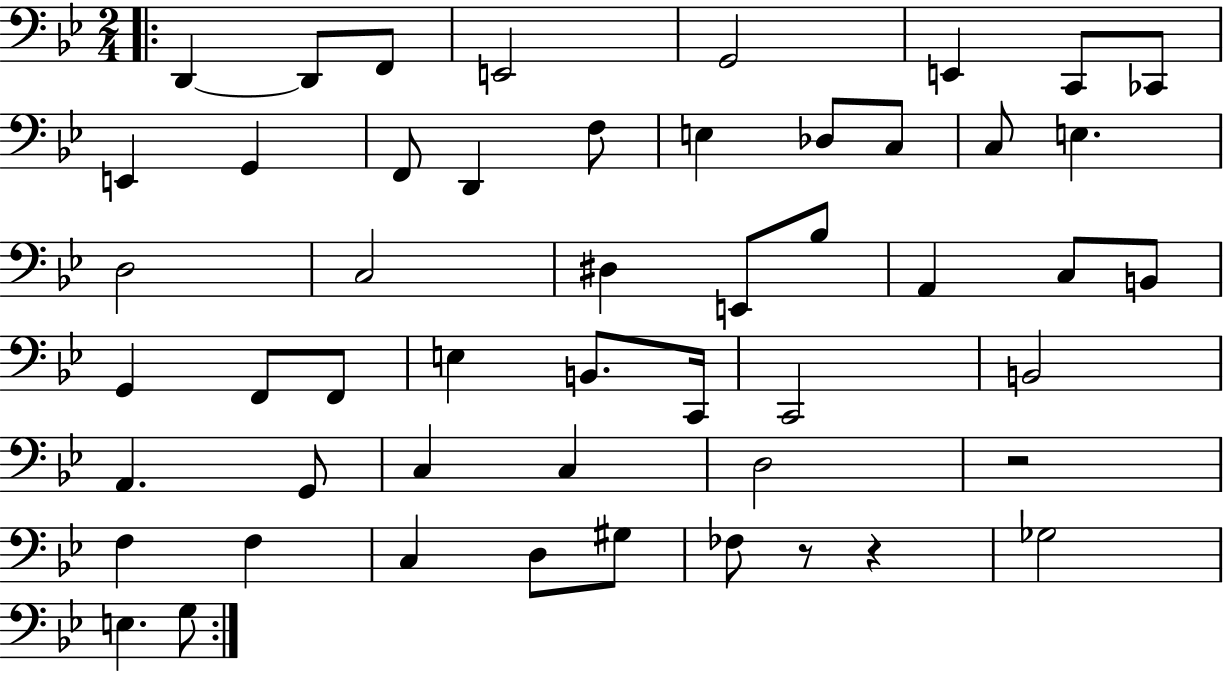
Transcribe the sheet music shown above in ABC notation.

X:1
T:
M:2/4
L:1/8
K:Bb clef=bass
|: D,,2- D,, F,, | =E,,4 | G,,4 | =E,,2 C,, _C,, |
=E,,2 G,,2 | F,, D,,2 F, | =E,2 _D, C, | C, =E,3 |
D,4 | C,4 | ^D,2 =E,, B, | A,,2 C, =B,, |
G,,2 F,, F,, | =E,2 =B,,3/2 C,,/2 | C,,4 | =B,,4 |
A,,3 G,, | C,2 C,2 | D,4 | z4 |
F,2 F,2 | C,2 D, ^G, | _F, z z2 | _G,4 |
=E,3 G, :|